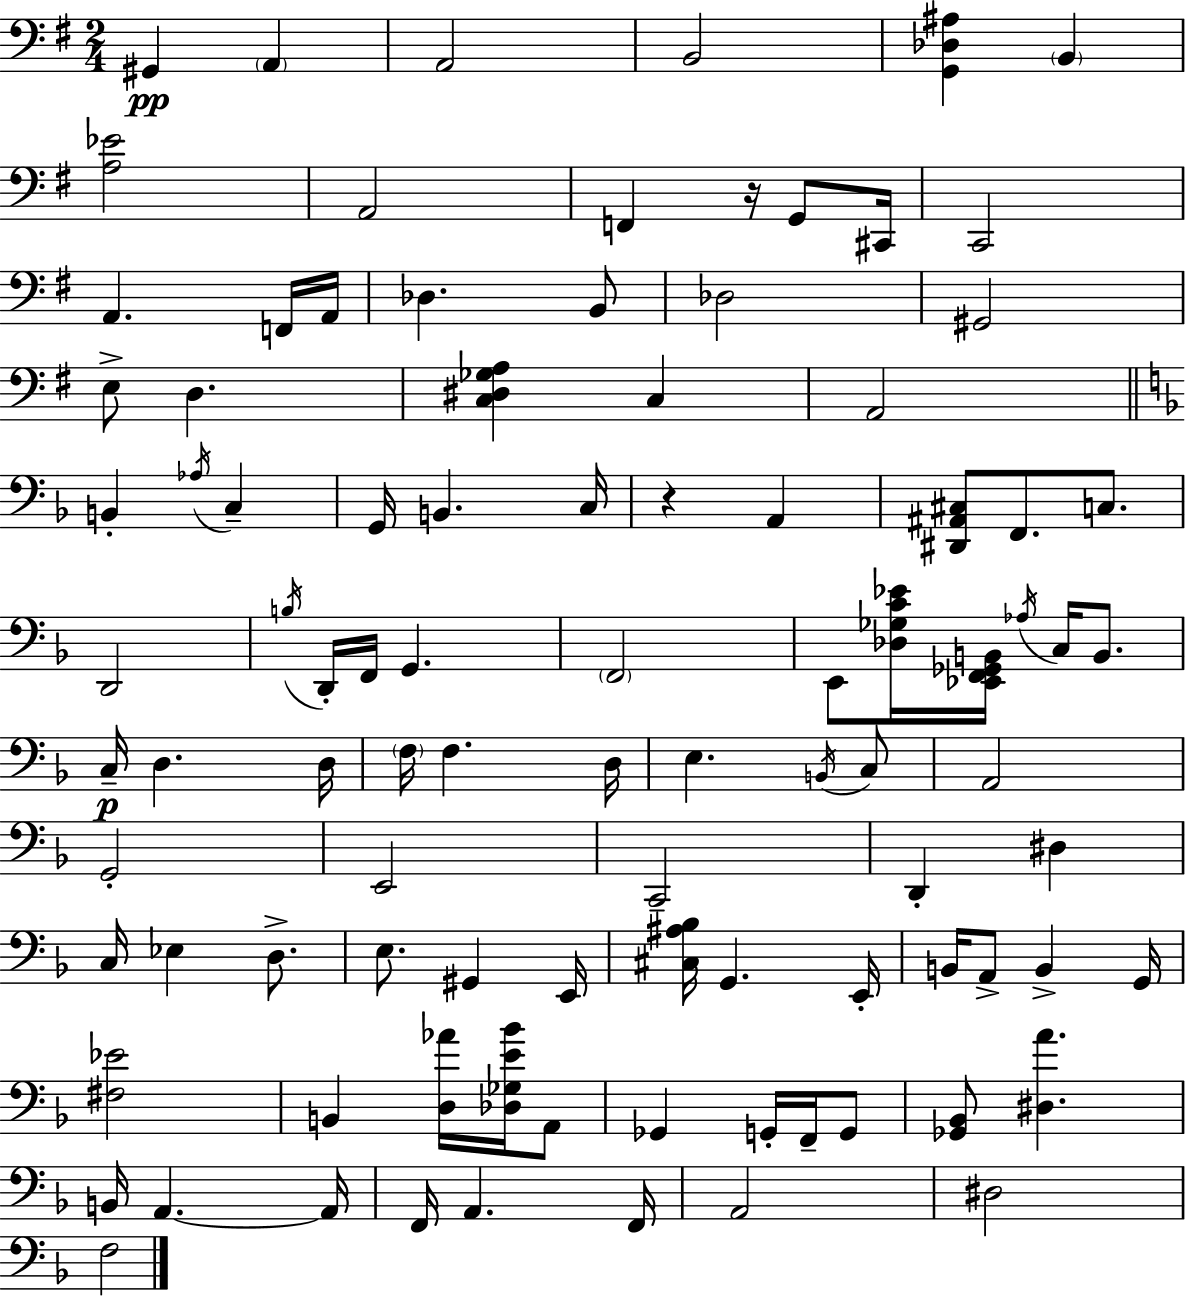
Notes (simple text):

G#2/q A2/q A2/h B2/h [G2,Db3,A#3]/q B2/q [A3,Eb4]/h A2/h F2/q R/s G2/e C#2/s C2/h A2/q. F2/s A2/s Db3/q. B2/e Db3/h G#2/h E3/e D3/q. [C3,D#3,Gb3,A3]/q C3/q A2/h B2/q {Ab3/s} C3/q G2/s B2/q. C3/s R/q A2/q [D#2,A#2,C#3]/e F2/e. C3/e. D2/h {B3/s} D2/s F2/s G2/q. F2/h E2/e [Db3,Gb3,C4,Eb4]/s [Eb2,F2,Gb2,B2]/s {Ab3/s} C3/s B2/e. C3/s D3/q. D3/s F3/s F3/q. D3/s E3/q. {B2/s} C3/e A2/h G2/h E2/h C2/h D2/q D#3/q C3/s Eb3/q D3/e. E3/e. G#2/q E2/s [C#3,A#3,Bb3]/s G2/q. E2/s B2/s A2/e B2/q G2/s [F#3,Eb4]/h B2/q [D3,Ab4]/s [Db3,Gb3,E4,Bb4]/s A2/e Gb2/q G2/s F2/s G2/e [Gb2,Bb2]/e [D#3,A4]/q. B2/s A2/q. A2/s F2/s A2/q. F2/s A2/h D#3/h F3/h